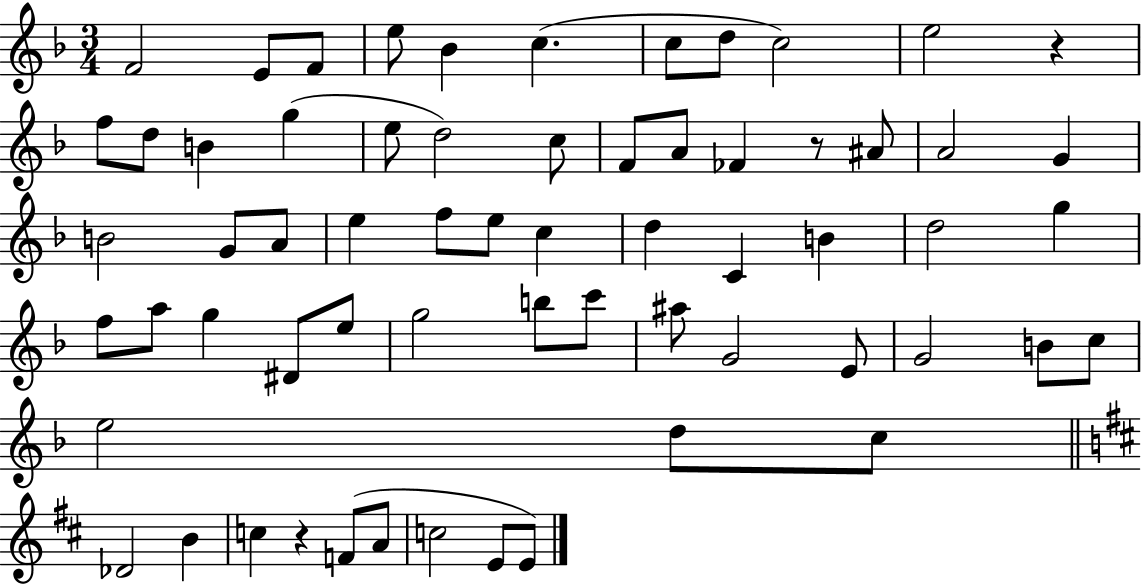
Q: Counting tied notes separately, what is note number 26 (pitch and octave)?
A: A4